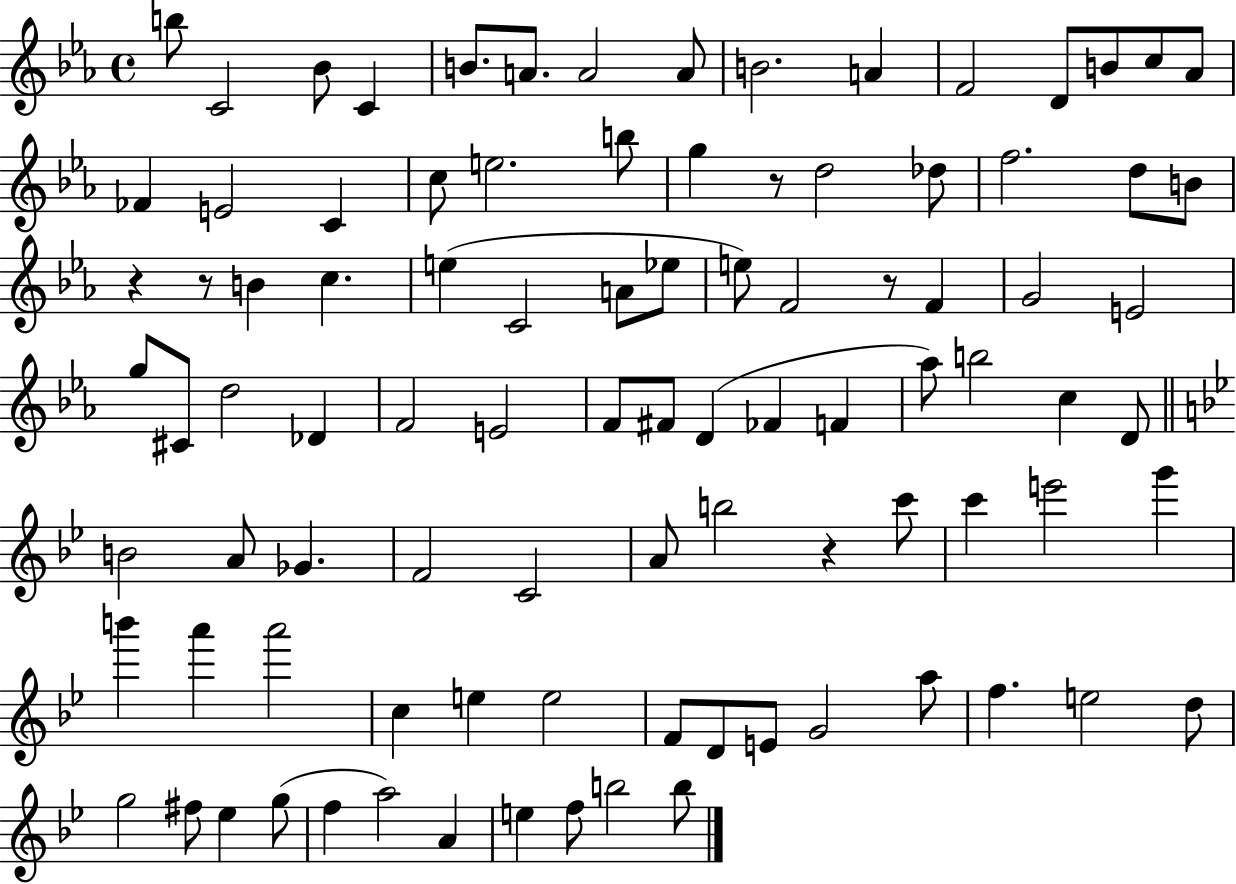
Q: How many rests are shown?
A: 5